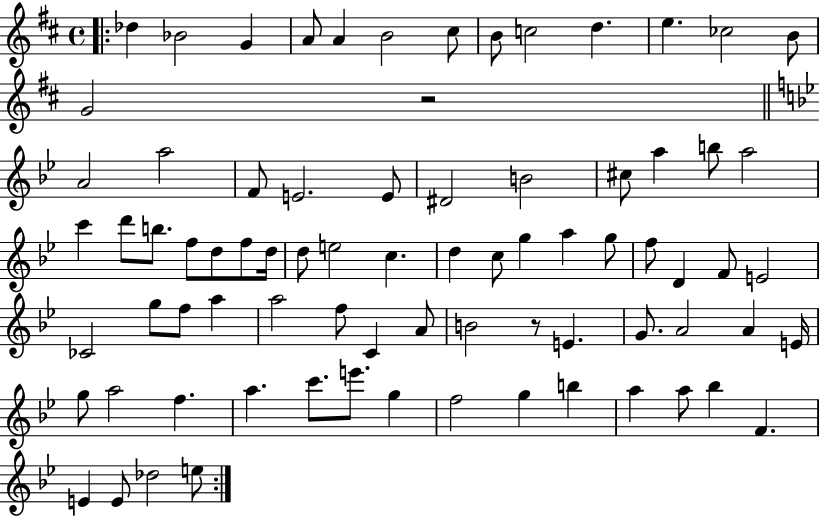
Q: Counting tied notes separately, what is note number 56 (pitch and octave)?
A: A4